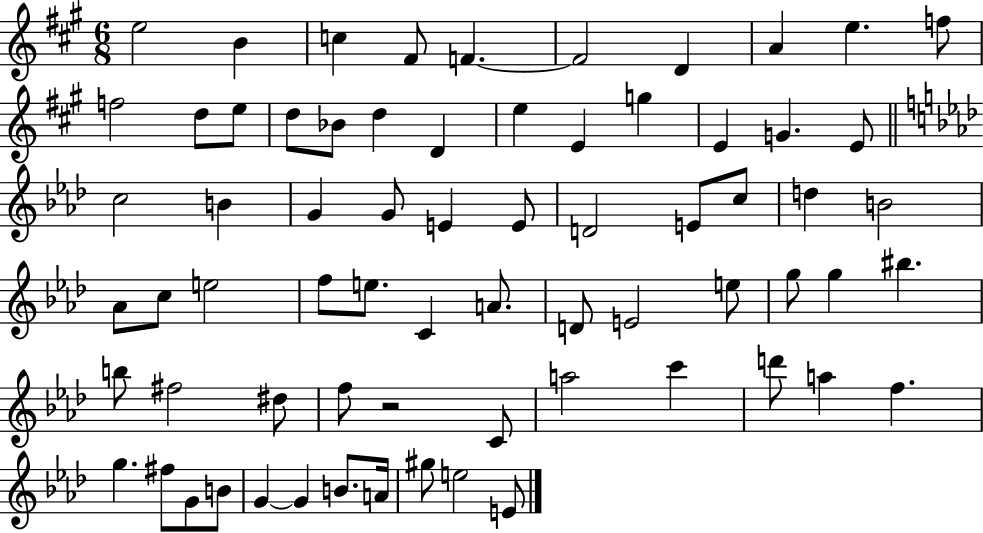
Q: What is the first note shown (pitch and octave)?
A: E5